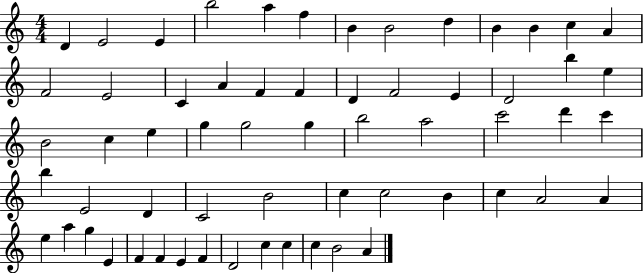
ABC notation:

X:1
T:
M:4/4
L:1/8
K:C
D2 E4 E2 | b4 a2 f2 | B2 B4 d2 | B2 B2 c2 A2 |
F4 E4 | C2 A2 F2 F2 | D2 F4 E2 | D4 b2 e2 |
B4 c2 e2 | g2 g4 g2 | b4 a4 | c'4 d'2 c'2 |
b2 E4 D2 | C4 B4 | c2 c4 B2 | c2 A4 A2 |
e2 a2 g2 E2 | F2 F2 E2 F2 | D4 c2 c2 | c2 B4 A2 |]